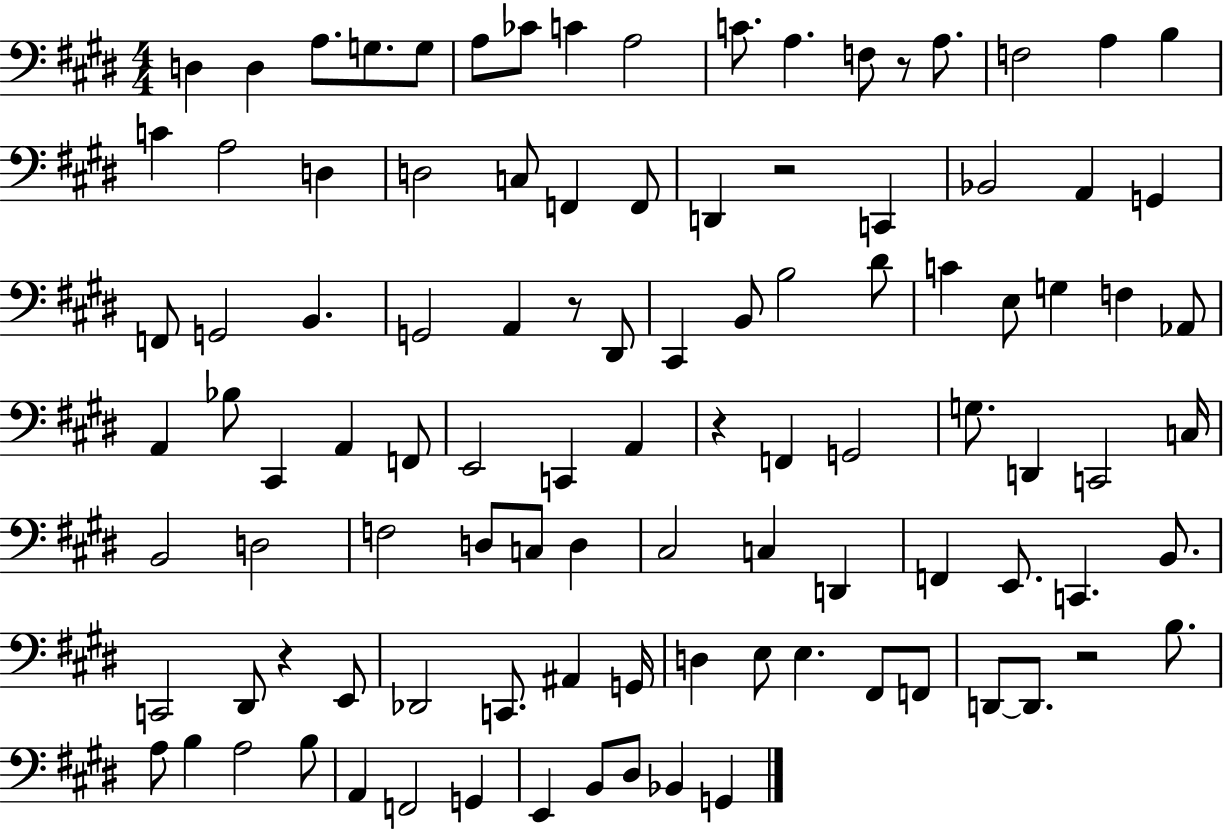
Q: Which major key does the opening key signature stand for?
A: E major